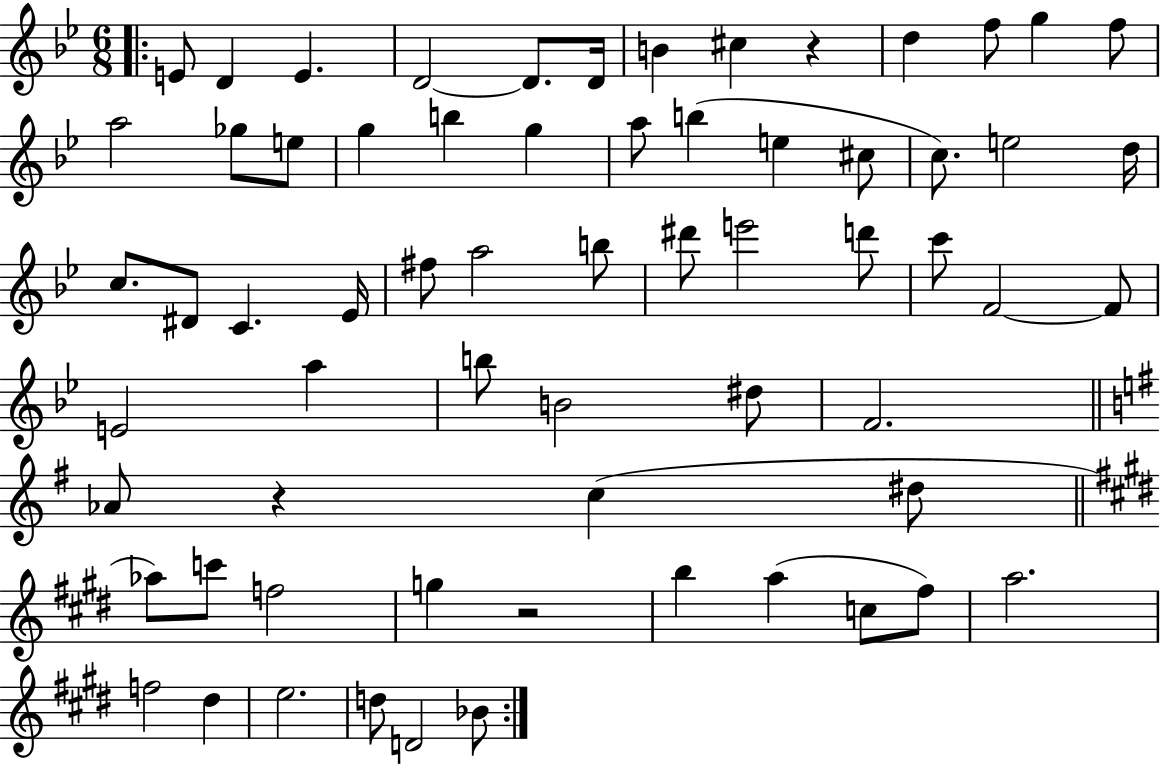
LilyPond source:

{
  \clef treble
  \numericTimeSignature
  \time 6/8
  \key bes \major
  \repeat volta 2 { \bar ".|:" e'8 d'4 e'4. | d'2~ d'8. d'16 | b'4 cis''4 r4 | d''4 f''8 g''4 f''8 | \break a''2 ges''8 e''8 | g''4 b''4 g''4 | a''8 b''4( e''4 cis''8 | c''8.) e''2 d''16 | \break c''8. dis'8 c'4. ees'16 | fis''8 a''2 b''8 | dis'''8 e'''2 d'''8 | c'''8 f'2~ f'8 | \break e'2 a''4 | b''8 b'2 dis''8 | f'2. | \bar "||" \break \key e \minor aes'8 r4 c''4( dis''8 | \bar "||" \break \key e \major aes''8) c'''8 f''2 | g''4 r2 | b''4 a''4( c''8 fis''8) | a''2. | \break f''2 dis''4 | e''2. | d''8 d'2 bes'8 | }
}